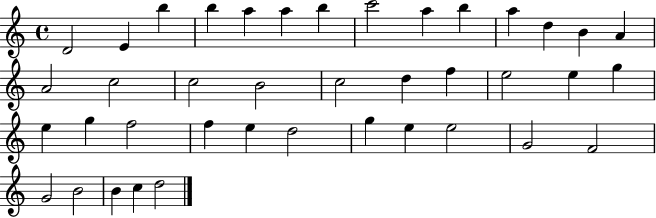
X:1
T:
M:C
L:1/8
K:C
D4 E2 b2 | b2 a2 a2 b2 | c'4 a2 b2 | a2 d2 B2 A2 |
A4 c4 | c4 B4 | c4 d2 f2 | e4 e2 g2 |
e2 g2 f4 | f2 e2 d4 | g2 e2 e4 | G4 F4 |
G4 B4 | B2 c2 d4 |]